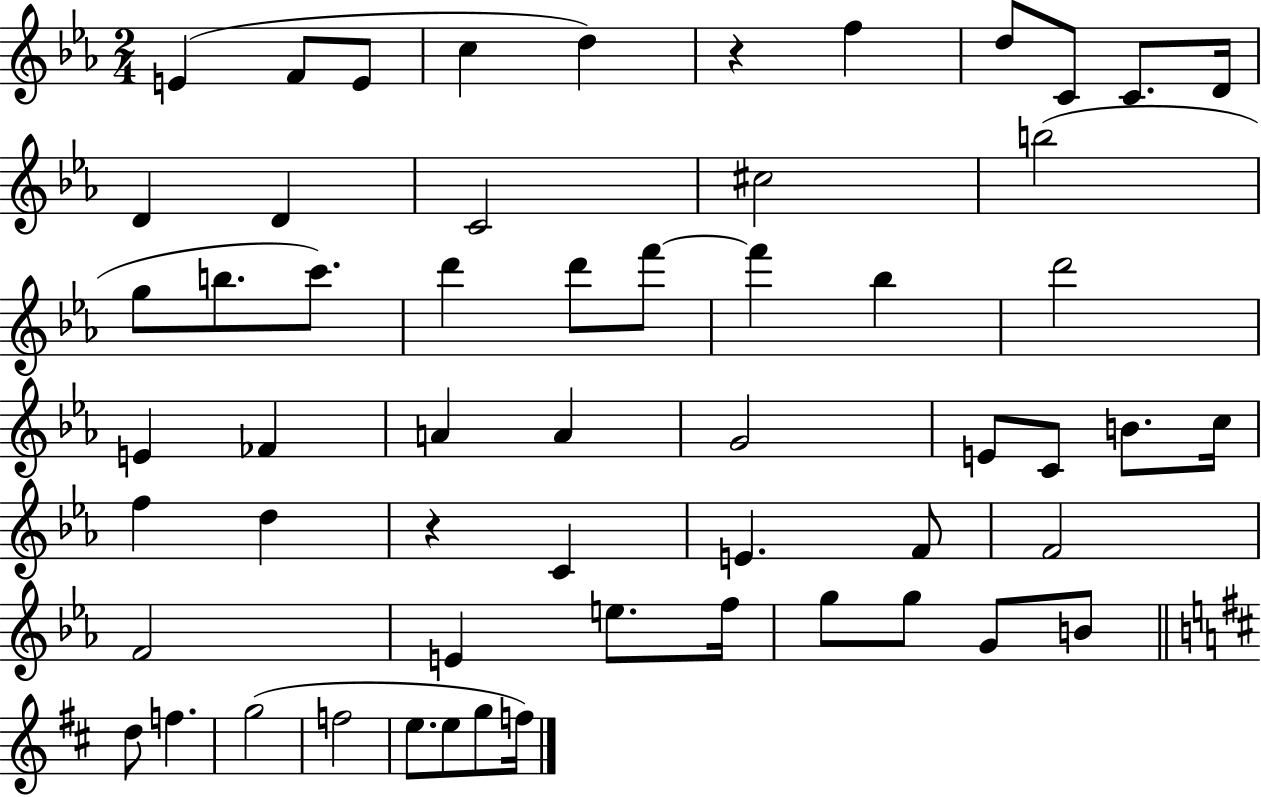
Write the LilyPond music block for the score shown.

{
  \clef treble
  \numericTimeSignature
  \time 2/4
  \key ees \major
  e'4( f'8 e'8 | c''4 d''4) | r4 f''4 | d''8 c'8 c'8. d'16 | \break d'4 d'4 | c'2 | cis''2 | b''2( | \break g''8 b''8. c'''8.) | d'''4 d'''8 f'''8~ | f'''4 bes''4 | d'''2 | \break e'4 fes'4 | a'4 a'4 | g'2 | e'8 c'8 b'8. c''16 | \break f''4 d''4 | r4 c'4 | e'4. f'8 | f'2 | \break f'2 | e'4 e''8. f''16 | g''8 g''8 g'8 b'8 | \bar "||" \break \key b \minor d''8 f''4. | g''2( | f''2 | e''8. e''8 g''8 f''16) | \break \bar "|."
}